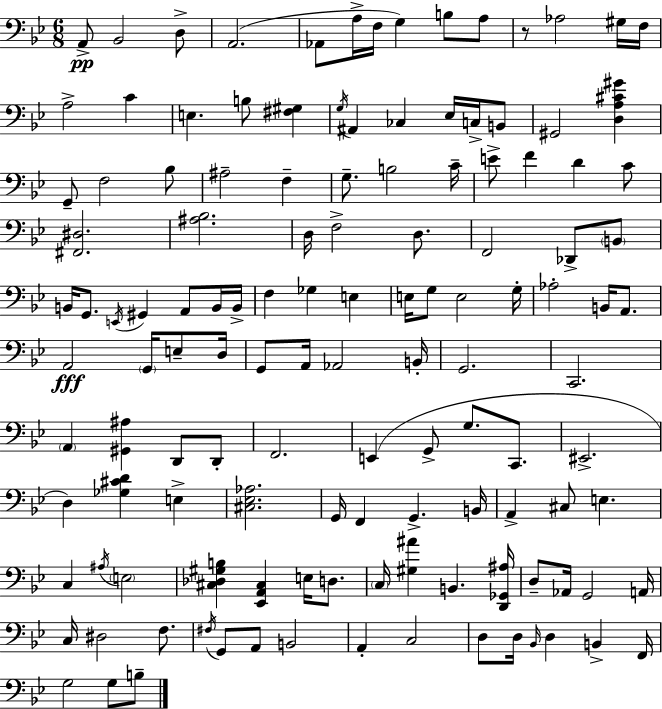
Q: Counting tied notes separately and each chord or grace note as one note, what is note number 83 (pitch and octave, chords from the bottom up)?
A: E#2